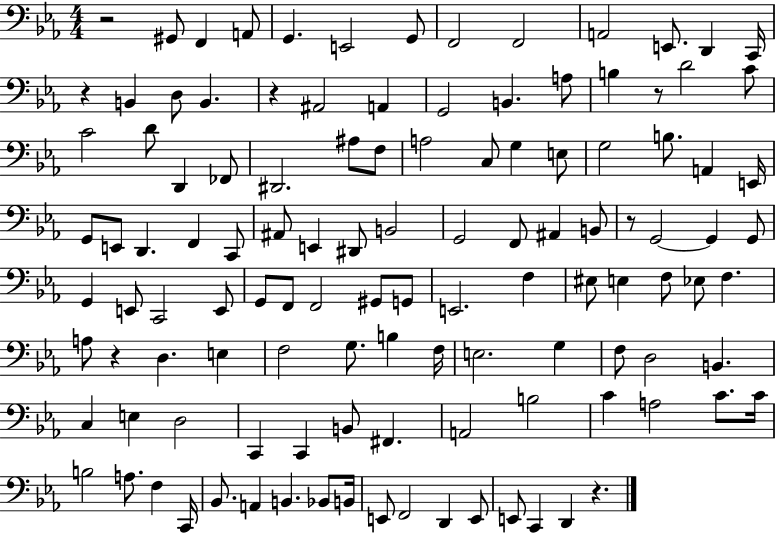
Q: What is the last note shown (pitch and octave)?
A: D2